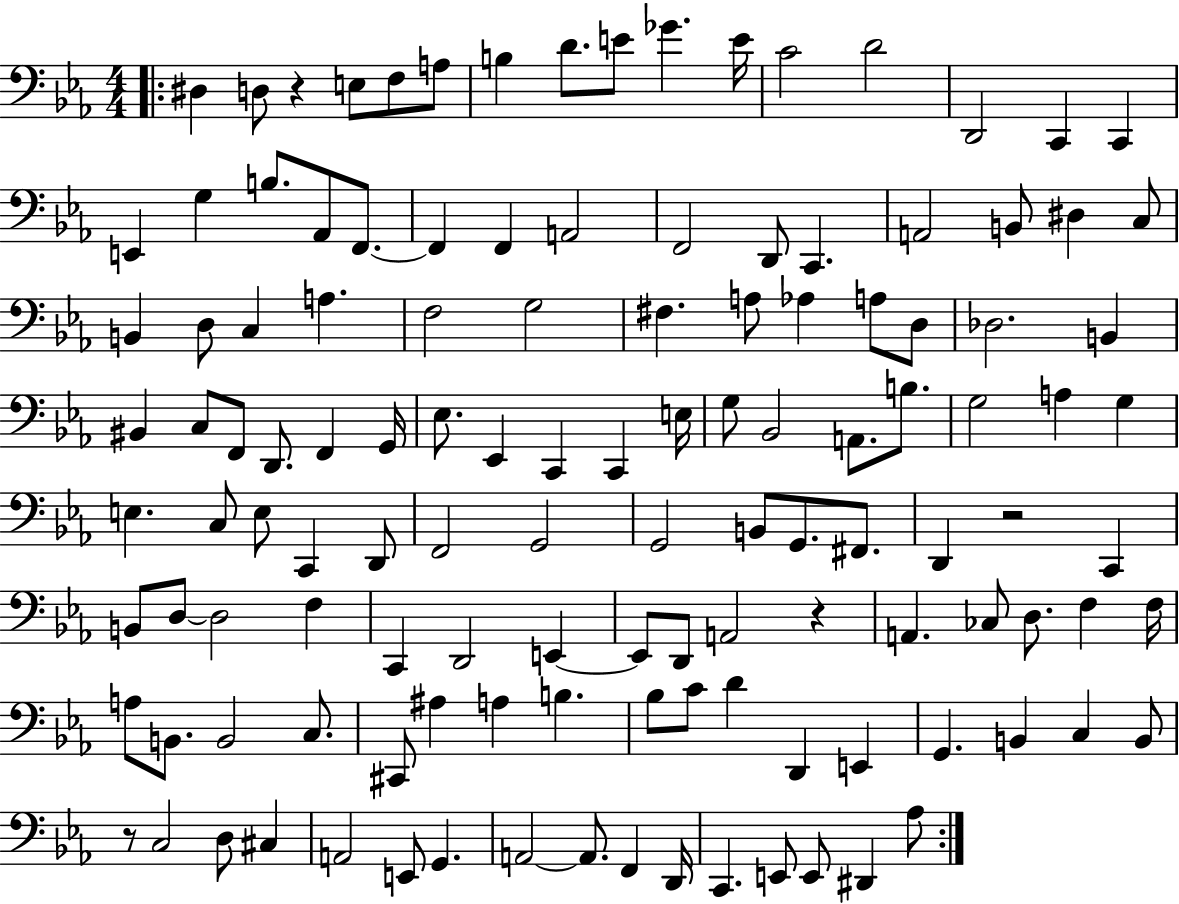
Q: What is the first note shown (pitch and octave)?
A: D#3